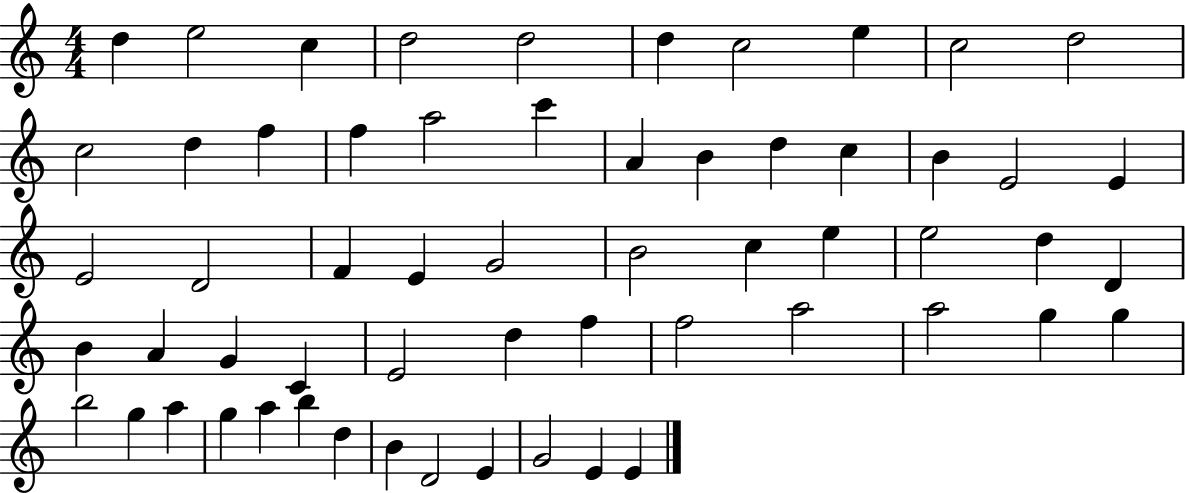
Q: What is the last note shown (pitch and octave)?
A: E4